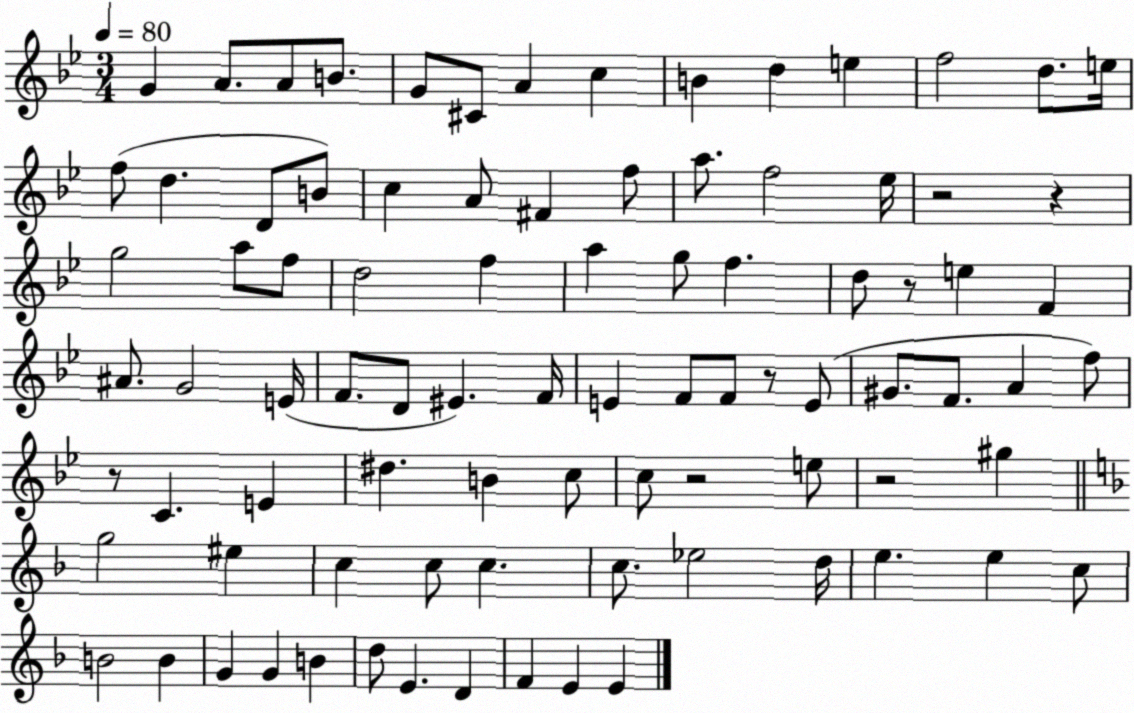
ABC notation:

X:1
T:
M:3/4
L:1/8
Q:1/4=80
K:Bb
G2 A3/2 A =B3/2 | G ^C A2 =c2 | =B2 d2 =e2 | f4 d3/2 =e/2 |
(f d3 D =B) | c2 A ^F2 =f | a3/2 f4 e/2 | z4 z2 |
g4 a f | d4 f2 | a2 g f3 | d z =e2 F2 |
^A3/2 G4 (=E/2 | F3/2 D ^E3) F/2 | =E2 F F z (=E | ^G3/2 F3/2 A2 f) |
z C3 =E2 | ^d3 =B2 c | c z4 =e | z4 ^g2 ||
K:Dm
g4 ^e2 | c2 c c3 | c3/2 _e4 d/2 | e3 e2 c |
=B4 =B2 | G2 G2 =B2 | d E3 D2 | F2 E2 E2 |]